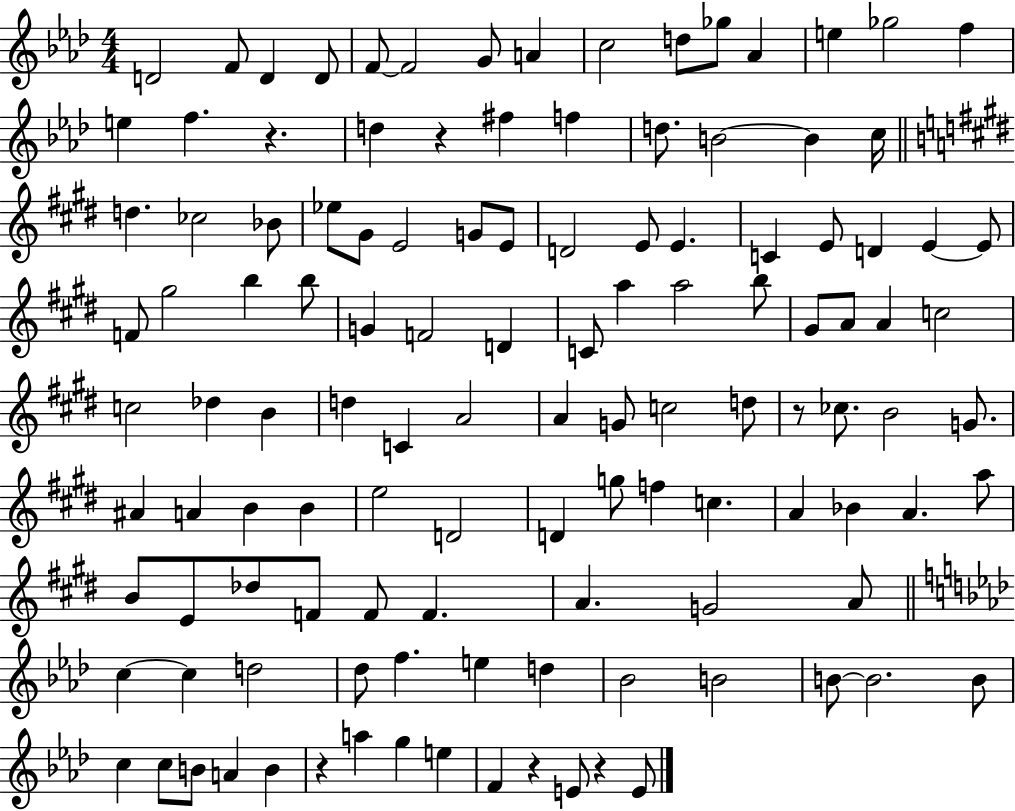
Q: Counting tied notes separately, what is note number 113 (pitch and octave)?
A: E4